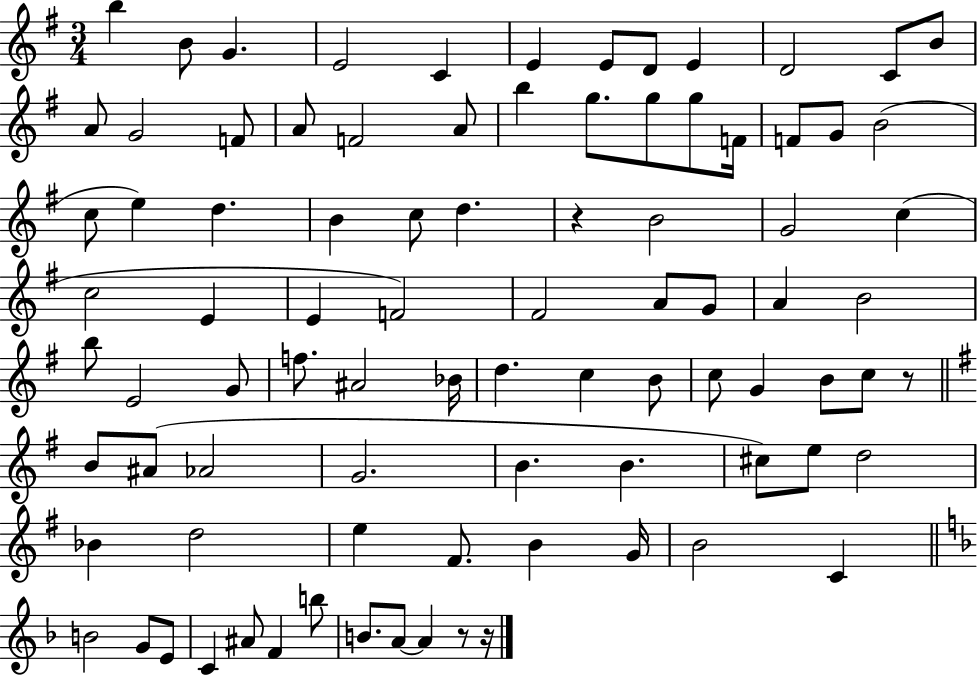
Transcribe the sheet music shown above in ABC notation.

X:1
T:
M:3/4
L:1/8
K:G
b2 B G3 | E4 C2 | E2 E D E2 | D4 C B |
A G4 =F | A =F4 A | b2 g3/2 g g =F/2 | =F G (B4 |
c e2) d3 | B2 c d3 | z2 B4 | G4 (c2 |
c4 E2 | E2 =F4) | F4 A G | A2 B4 |
b E4 G | =f3/2 ^A4 _B/2 | d3 c2 B | c G2 B c z ||
K:G
B (^A _A4 | G6 | B3 B3 | ^c) e d4 |
_B2 d4 | e2 F3/2 B2 G/2 | B4 C2 ||
K:F
=B4 G E | C2 ^A F2 =b | =B3/2 A- A2 z z/2 |]